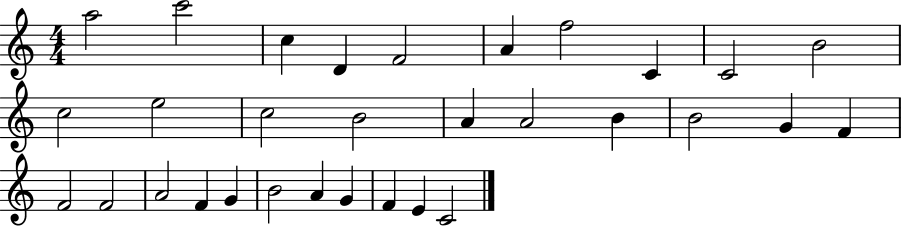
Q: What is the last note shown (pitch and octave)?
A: C4